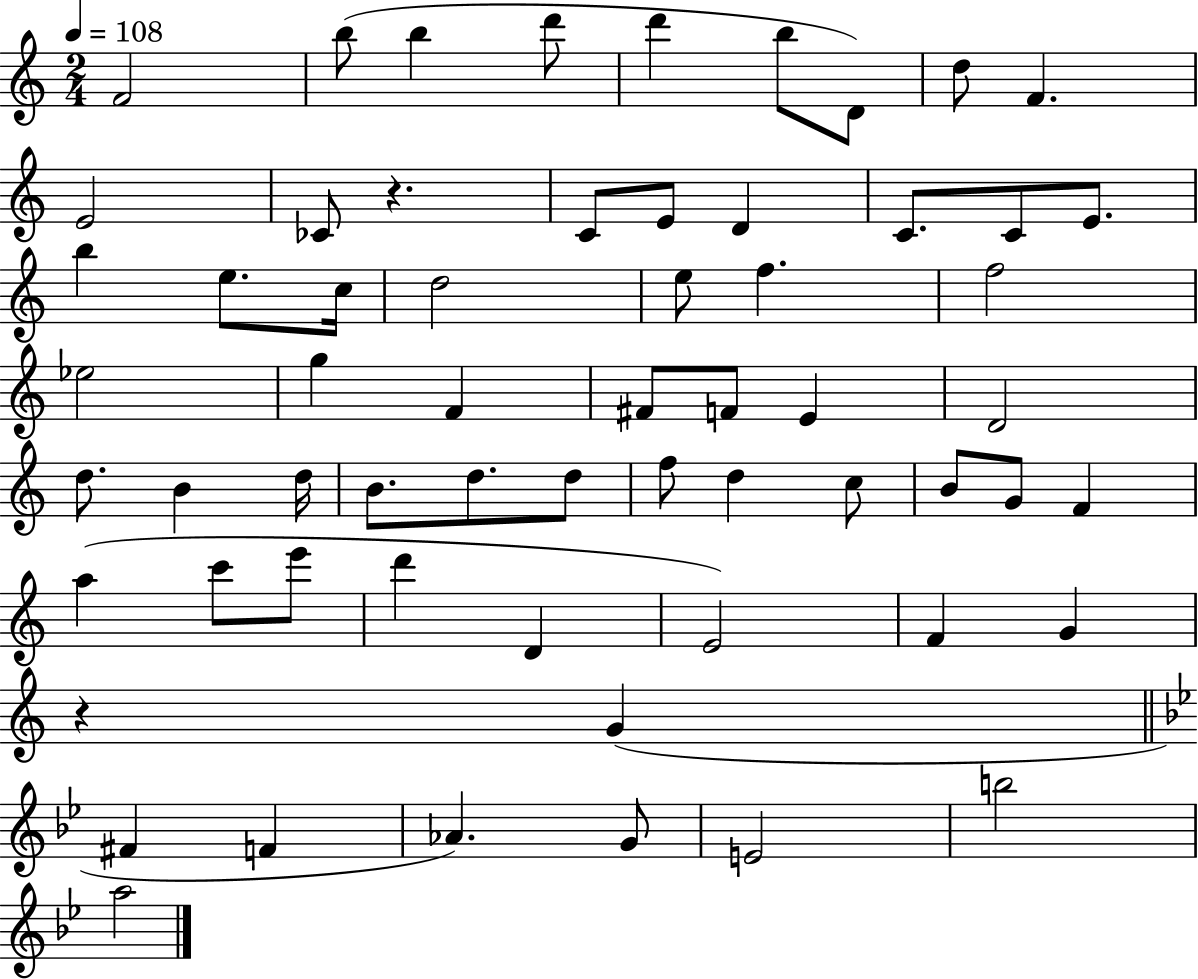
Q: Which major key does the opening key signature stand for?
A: C major